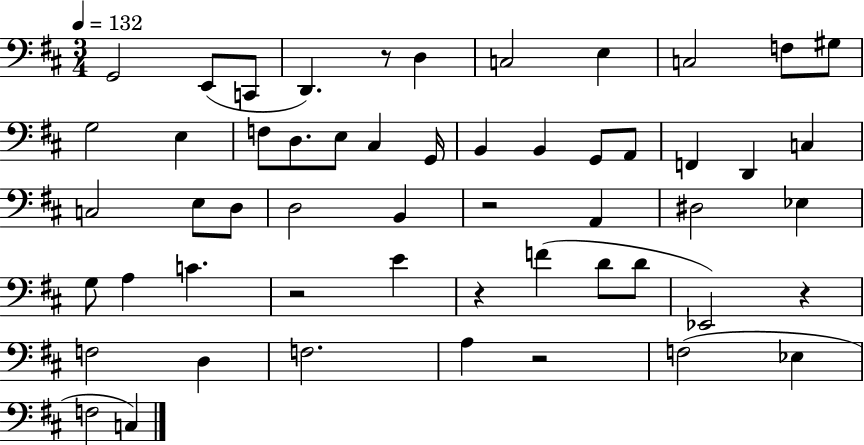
G2/h E2/e C2/e D2/q. R/e D3/q C3/h E3/q C3/h F3/e G#3/e G3/h E3/q F3/e D3/e. E3/e C#3/q G2/s B2/q B2/q G2/e A2/e F2/q D2/q C3/q C3/h E3/e D3/e D3/h B2/q R/h A2/q D#3/h Eb3/q G3/e A3/q C4/q. R/h E4/q R/q F4/q D4/e D4/e Eb2/h R/q F3/h D3/q F3/h. A3/q R/h F3/h Eb3/q F3/h C3/q